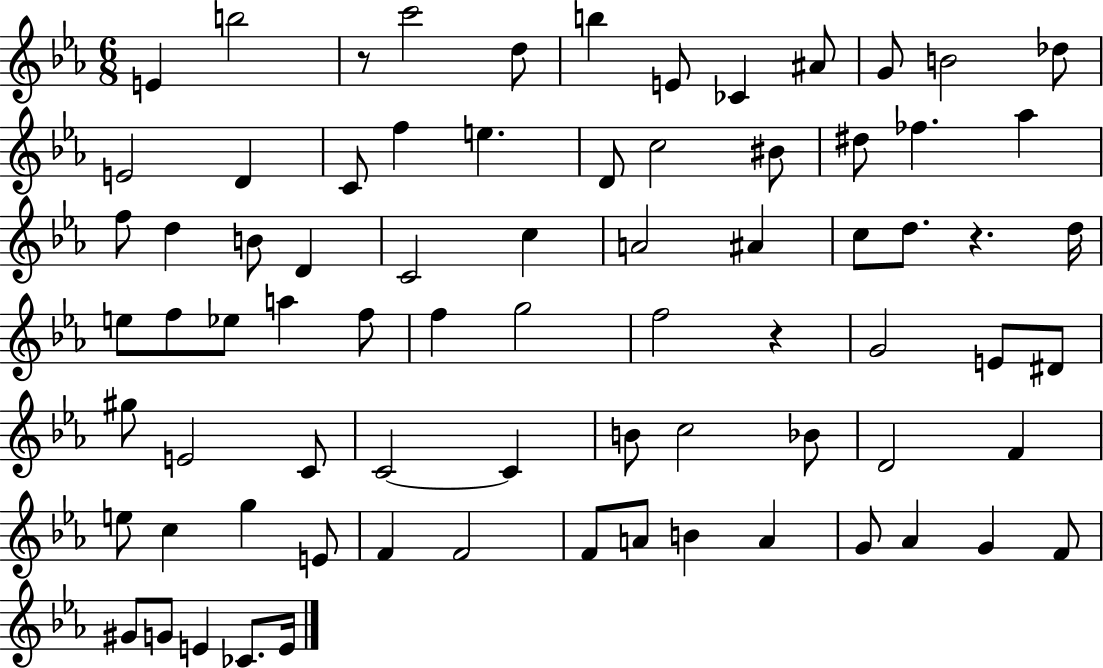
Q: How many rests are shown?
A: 3